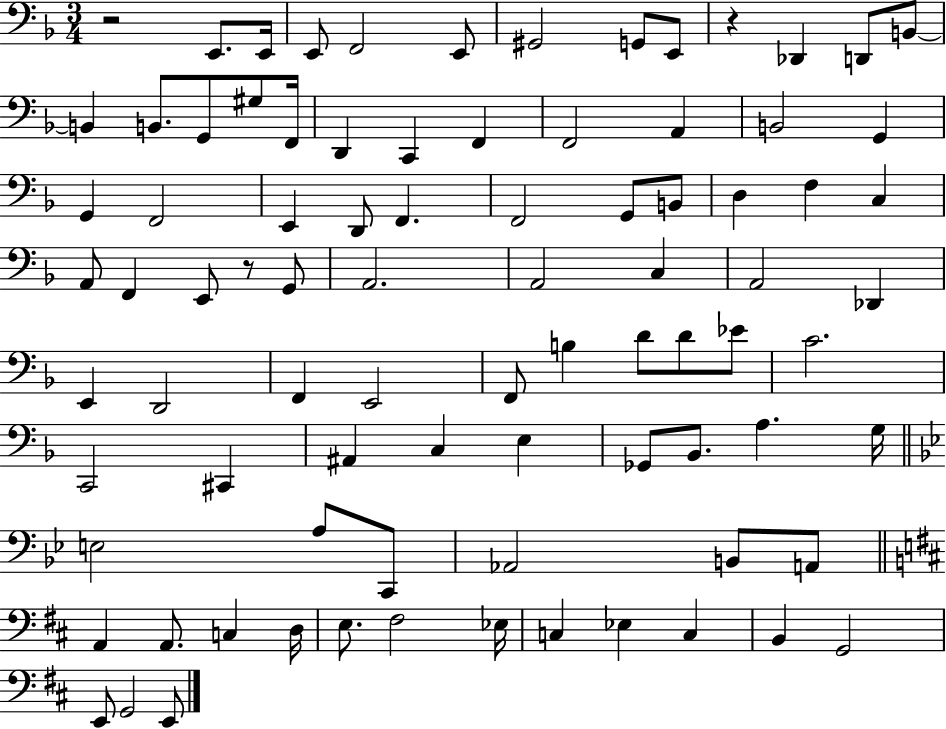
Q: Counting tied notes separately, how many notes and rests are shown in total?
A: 86